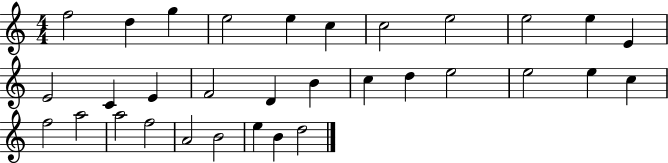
X:1
T:
M:4/4
L:1/8
K:C
f4 d2 g2 | e4 e2 c2 | c4 e4 | e4 e2 E2 |
E4 C2 E2 | F4 D2 B2 | c2 d2 e4 | e4 e2 c2 |
f4 a4 | a4 f4 | A4 B4 | e2 B2 d4 |]